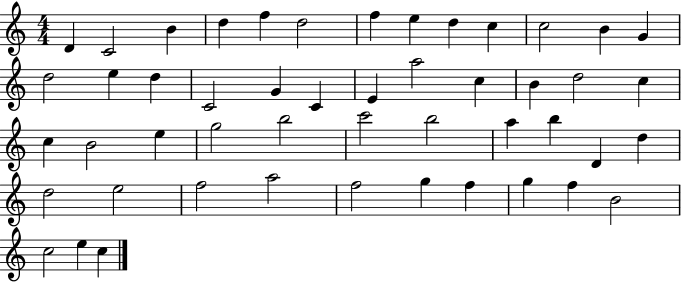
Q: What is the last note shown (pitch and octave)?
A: C5